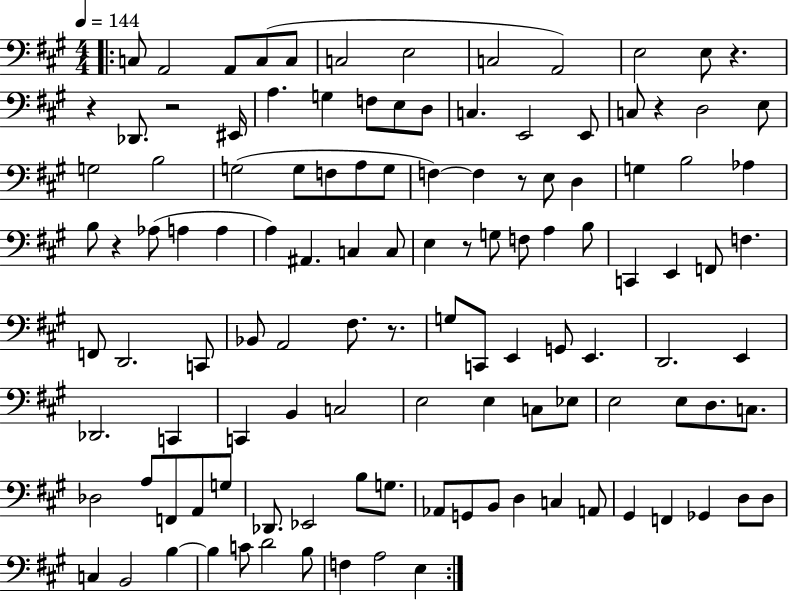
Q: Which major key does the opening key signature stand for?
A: A major